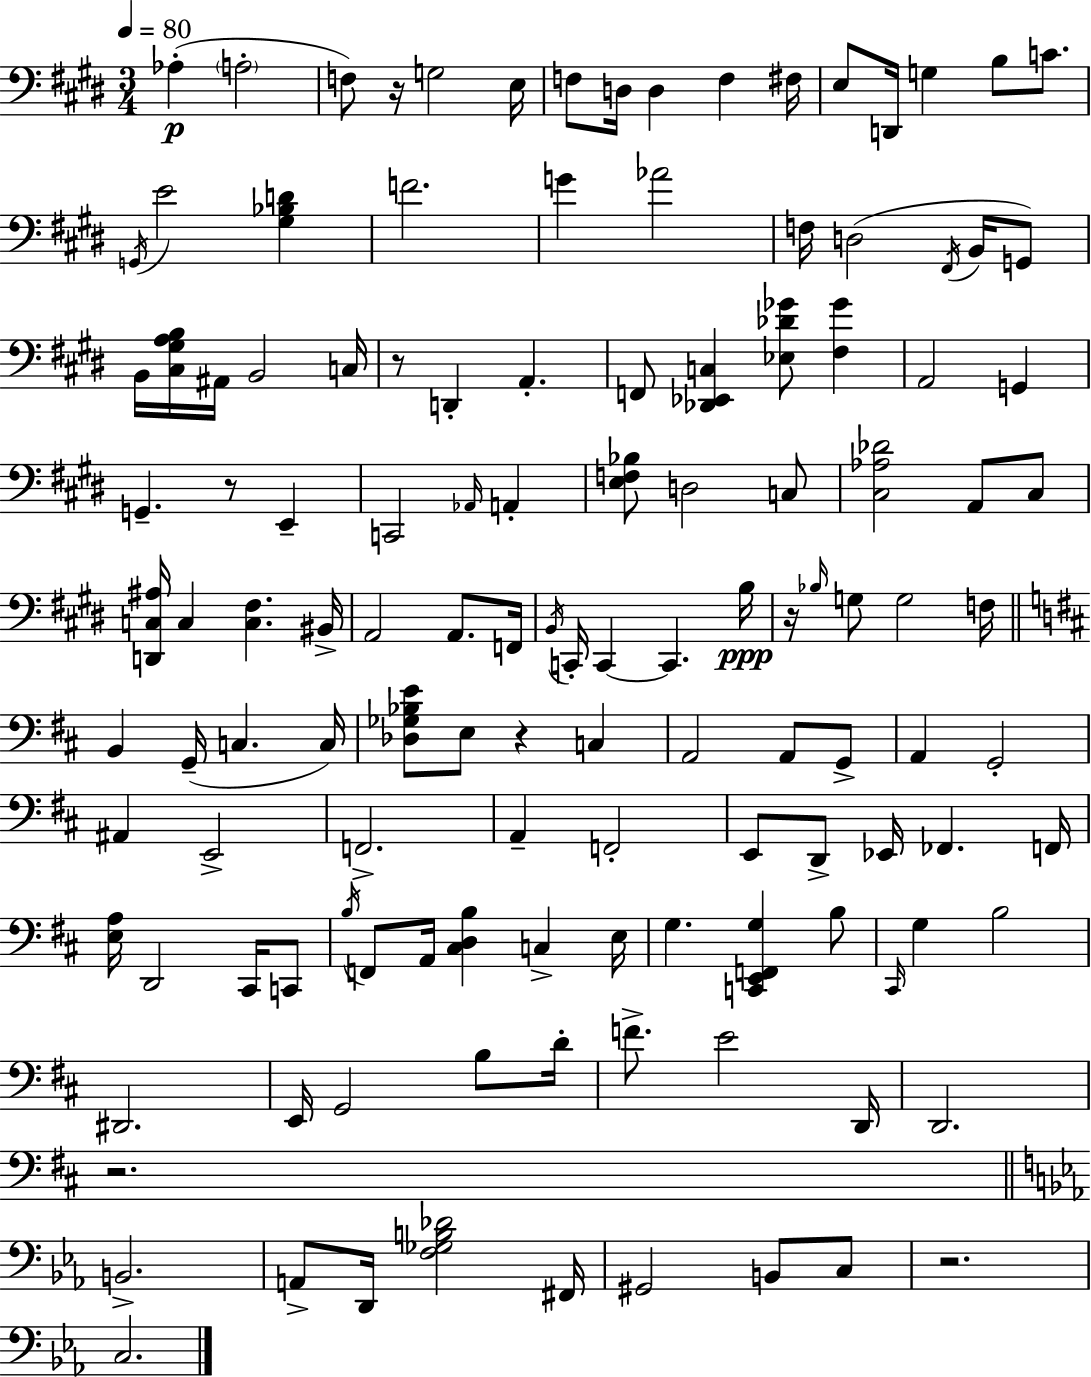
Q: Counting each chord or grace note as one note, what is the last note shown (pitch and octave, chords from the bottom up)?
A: C3